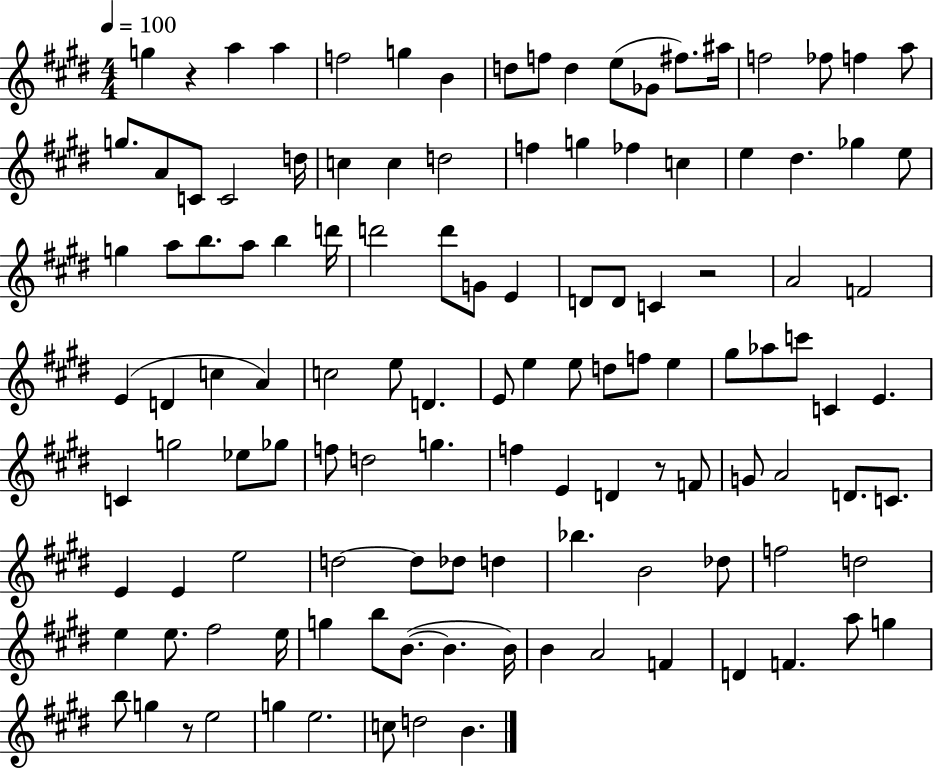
{
  \clef treble
  \numericTimeSignature
  \time 4/4
  \key e \major
  \tempo 4 = 100
  g''4 r4 a''4 a''4 | f''2 g''4 b'4 | d''8 f''8 d''4 e''8( ges'8 fis''8.) ais''16 | f''2 fes''8 f''4 a''8 | \break g''8. a'8 c'8 c'2 d''16 | c''4 c''4 d''2 | f''4 g''4 fes''4 c''4 | e''4 dis''4. ges''4 e''8 | \break g''4 a''8 b''8. a''8 b''4 d'''16 | d'''2 d'''8 g'8 e'4 | d'8 d'8 c'4 r2 | a'2 f'2 | \break e'4( d'4 c''4 a'4) | c''2 e''8 d'4. | e'8 e''4 e''8 d''8 f''8 e''4 | gis''8 aes''8 c'''8 c'4 e'4. | \break c'4 g''2 ees''8 ges''8 | f''8 d''2 g''4. | f''4 e'4 d'4 r8 f'8 | g'8 a'2 d'8. c'8. | \break e'4 e'4 e''2 | d''2~ d''8 des''8 d''4 | bes''4. b'2 des''8 | f''2 d''2 | \break e''4 e''8. fis''2 e''16 | g''4 b''8 b'8.~( b'4. b'16) | b'4 a'2 f'4 | d'4 f'4. a''8 g''4 | \break b''8 g''4 r8 e''2 | g''4 e''2. | c''8 d''2 b'4. | \bar "|."
}